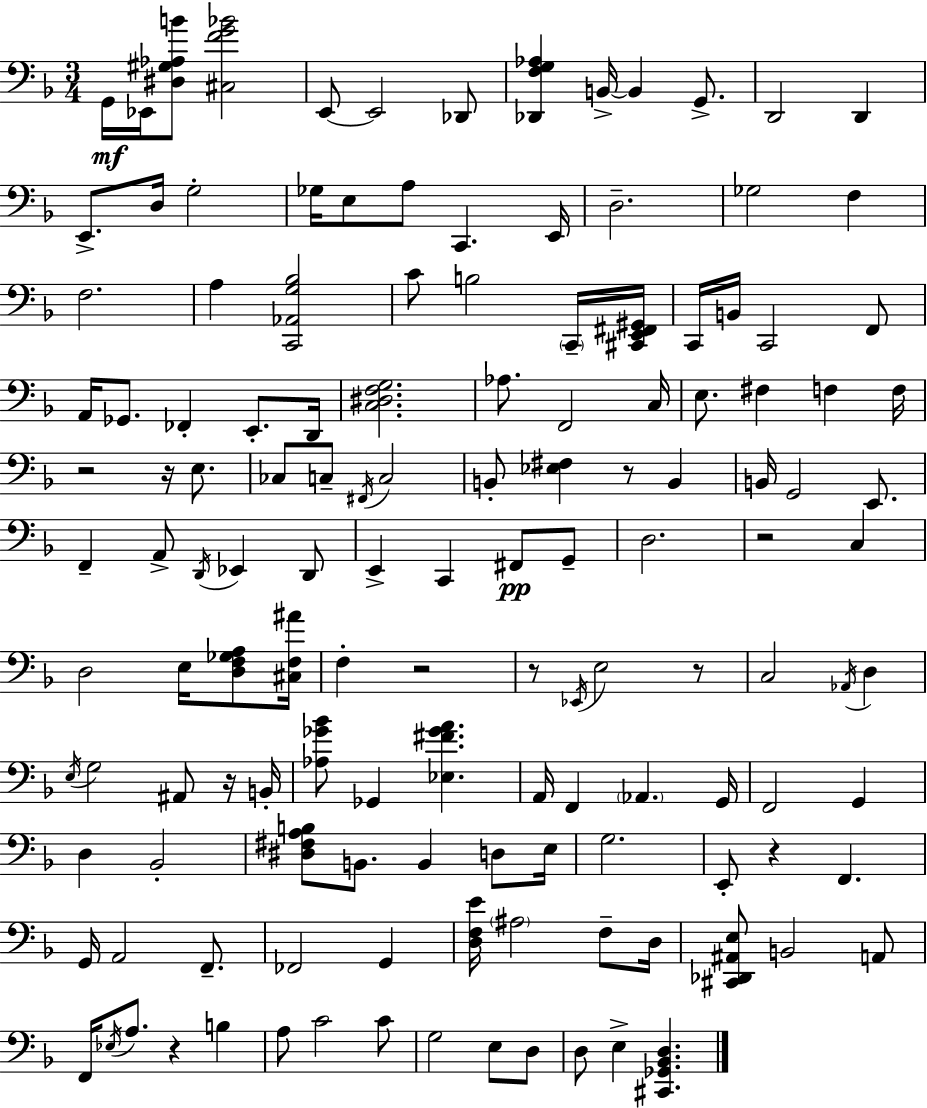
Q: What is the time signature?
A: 3/4